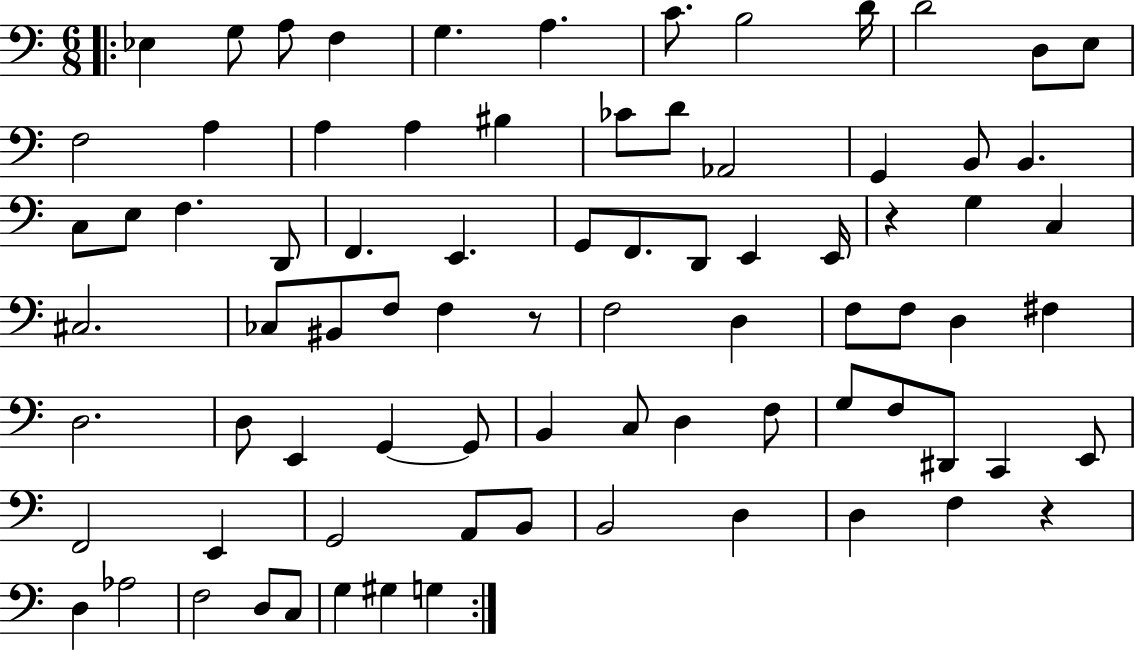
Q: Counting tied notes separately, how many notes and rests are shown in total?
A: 81